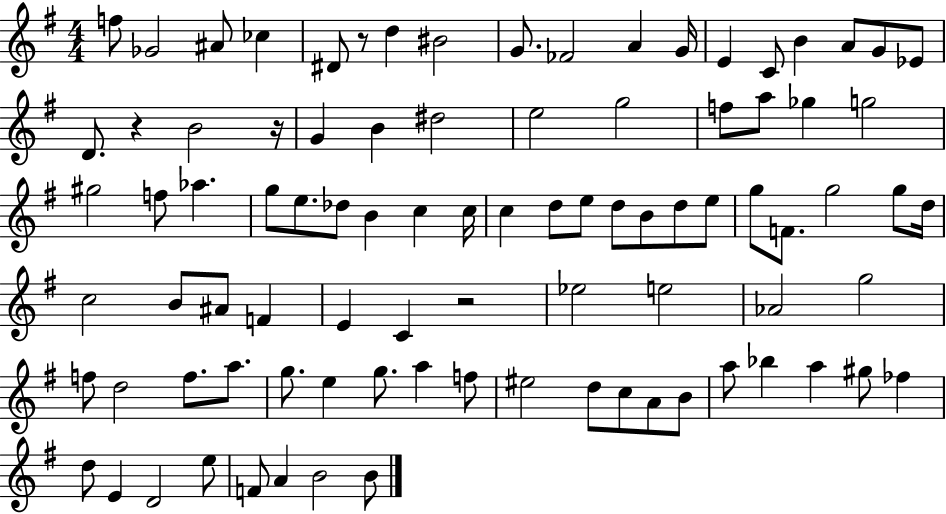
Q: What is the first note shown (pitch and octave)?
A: F5